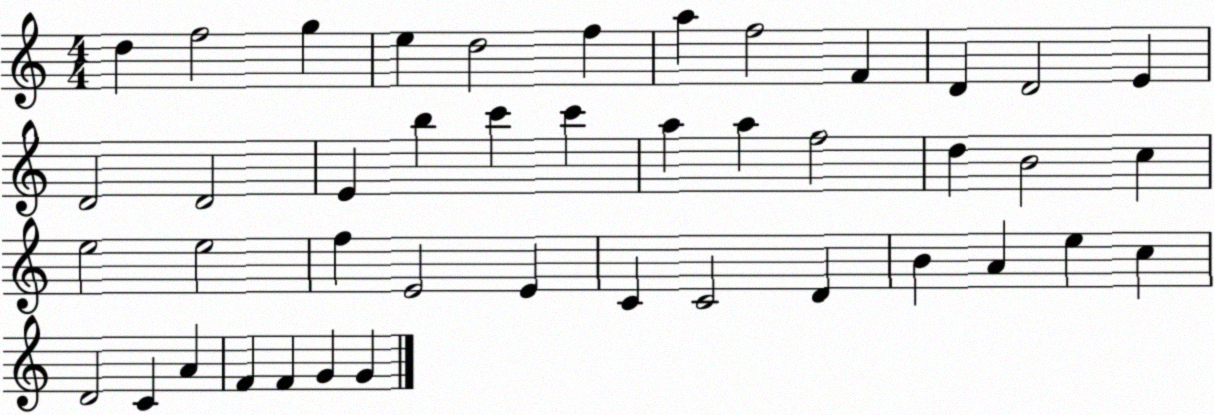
X:1
T:
M:4/4
L:1/8
K:C
d2 f4 g2 | e2 d4 f2 | a2 f4 F2 | D2 D4 E2 |
D4 D4 | E2 b2 c'2 c'2 | a2 a2 f4 | d2 B4 c2 |
e4 e4 | f2 E4 E2 | C2 C4 D2 | B2 A2 e2 c2 |
D4 C2 A2 | F2 F2 G2 G2 |]